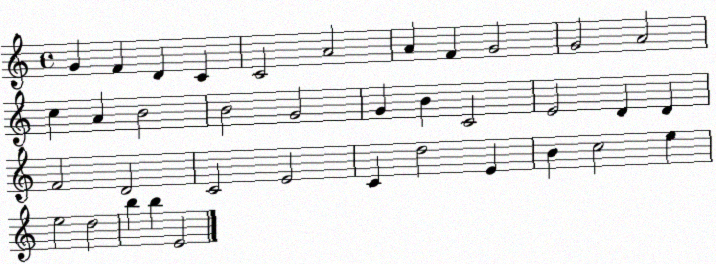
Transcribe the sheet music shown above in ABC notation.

X:1
T:
M:C
L:1/8
K:C
G2 F2 D2 C2 | C4 A4 | A2 F2 G4 | G4 A4 |
c2 A2 B4 | B4 G4 | G2 B2 C4 | E4 D2 D2 |
F4 D4 | C4 E4 | C2 d4 E2 | B2 c4 e2 |
e4 d4 | b2 b2 E4 |]